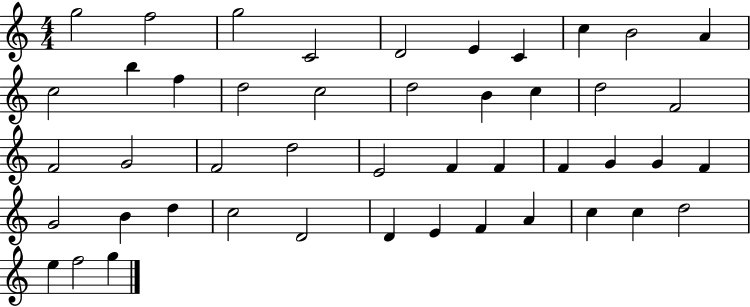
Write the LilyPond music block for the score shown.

{
  \clef treble
  \numericTimeSignature
  \time 4/4
  \key c \major
  g''2 f''2 | g''2 c'2 | d'2 e'4 c'4 | c''4 b'2 a'4 | \break c''2 b''4 f''4 | d''2 c''2 | d''2 b'4 c''4 | d''2 f'2 | \break f'2 g'2 | f'2 d''2 | e'2 f'4 f'4 | f'4 g'4 g'4 f'4 | \break g'2 b'4 d''4 | c''2 d'2 | d'4 e'4 f'4 a'4 | c''4 c''4 d''2 | \break e''4 f''2 g''4 | \bar "|."
}